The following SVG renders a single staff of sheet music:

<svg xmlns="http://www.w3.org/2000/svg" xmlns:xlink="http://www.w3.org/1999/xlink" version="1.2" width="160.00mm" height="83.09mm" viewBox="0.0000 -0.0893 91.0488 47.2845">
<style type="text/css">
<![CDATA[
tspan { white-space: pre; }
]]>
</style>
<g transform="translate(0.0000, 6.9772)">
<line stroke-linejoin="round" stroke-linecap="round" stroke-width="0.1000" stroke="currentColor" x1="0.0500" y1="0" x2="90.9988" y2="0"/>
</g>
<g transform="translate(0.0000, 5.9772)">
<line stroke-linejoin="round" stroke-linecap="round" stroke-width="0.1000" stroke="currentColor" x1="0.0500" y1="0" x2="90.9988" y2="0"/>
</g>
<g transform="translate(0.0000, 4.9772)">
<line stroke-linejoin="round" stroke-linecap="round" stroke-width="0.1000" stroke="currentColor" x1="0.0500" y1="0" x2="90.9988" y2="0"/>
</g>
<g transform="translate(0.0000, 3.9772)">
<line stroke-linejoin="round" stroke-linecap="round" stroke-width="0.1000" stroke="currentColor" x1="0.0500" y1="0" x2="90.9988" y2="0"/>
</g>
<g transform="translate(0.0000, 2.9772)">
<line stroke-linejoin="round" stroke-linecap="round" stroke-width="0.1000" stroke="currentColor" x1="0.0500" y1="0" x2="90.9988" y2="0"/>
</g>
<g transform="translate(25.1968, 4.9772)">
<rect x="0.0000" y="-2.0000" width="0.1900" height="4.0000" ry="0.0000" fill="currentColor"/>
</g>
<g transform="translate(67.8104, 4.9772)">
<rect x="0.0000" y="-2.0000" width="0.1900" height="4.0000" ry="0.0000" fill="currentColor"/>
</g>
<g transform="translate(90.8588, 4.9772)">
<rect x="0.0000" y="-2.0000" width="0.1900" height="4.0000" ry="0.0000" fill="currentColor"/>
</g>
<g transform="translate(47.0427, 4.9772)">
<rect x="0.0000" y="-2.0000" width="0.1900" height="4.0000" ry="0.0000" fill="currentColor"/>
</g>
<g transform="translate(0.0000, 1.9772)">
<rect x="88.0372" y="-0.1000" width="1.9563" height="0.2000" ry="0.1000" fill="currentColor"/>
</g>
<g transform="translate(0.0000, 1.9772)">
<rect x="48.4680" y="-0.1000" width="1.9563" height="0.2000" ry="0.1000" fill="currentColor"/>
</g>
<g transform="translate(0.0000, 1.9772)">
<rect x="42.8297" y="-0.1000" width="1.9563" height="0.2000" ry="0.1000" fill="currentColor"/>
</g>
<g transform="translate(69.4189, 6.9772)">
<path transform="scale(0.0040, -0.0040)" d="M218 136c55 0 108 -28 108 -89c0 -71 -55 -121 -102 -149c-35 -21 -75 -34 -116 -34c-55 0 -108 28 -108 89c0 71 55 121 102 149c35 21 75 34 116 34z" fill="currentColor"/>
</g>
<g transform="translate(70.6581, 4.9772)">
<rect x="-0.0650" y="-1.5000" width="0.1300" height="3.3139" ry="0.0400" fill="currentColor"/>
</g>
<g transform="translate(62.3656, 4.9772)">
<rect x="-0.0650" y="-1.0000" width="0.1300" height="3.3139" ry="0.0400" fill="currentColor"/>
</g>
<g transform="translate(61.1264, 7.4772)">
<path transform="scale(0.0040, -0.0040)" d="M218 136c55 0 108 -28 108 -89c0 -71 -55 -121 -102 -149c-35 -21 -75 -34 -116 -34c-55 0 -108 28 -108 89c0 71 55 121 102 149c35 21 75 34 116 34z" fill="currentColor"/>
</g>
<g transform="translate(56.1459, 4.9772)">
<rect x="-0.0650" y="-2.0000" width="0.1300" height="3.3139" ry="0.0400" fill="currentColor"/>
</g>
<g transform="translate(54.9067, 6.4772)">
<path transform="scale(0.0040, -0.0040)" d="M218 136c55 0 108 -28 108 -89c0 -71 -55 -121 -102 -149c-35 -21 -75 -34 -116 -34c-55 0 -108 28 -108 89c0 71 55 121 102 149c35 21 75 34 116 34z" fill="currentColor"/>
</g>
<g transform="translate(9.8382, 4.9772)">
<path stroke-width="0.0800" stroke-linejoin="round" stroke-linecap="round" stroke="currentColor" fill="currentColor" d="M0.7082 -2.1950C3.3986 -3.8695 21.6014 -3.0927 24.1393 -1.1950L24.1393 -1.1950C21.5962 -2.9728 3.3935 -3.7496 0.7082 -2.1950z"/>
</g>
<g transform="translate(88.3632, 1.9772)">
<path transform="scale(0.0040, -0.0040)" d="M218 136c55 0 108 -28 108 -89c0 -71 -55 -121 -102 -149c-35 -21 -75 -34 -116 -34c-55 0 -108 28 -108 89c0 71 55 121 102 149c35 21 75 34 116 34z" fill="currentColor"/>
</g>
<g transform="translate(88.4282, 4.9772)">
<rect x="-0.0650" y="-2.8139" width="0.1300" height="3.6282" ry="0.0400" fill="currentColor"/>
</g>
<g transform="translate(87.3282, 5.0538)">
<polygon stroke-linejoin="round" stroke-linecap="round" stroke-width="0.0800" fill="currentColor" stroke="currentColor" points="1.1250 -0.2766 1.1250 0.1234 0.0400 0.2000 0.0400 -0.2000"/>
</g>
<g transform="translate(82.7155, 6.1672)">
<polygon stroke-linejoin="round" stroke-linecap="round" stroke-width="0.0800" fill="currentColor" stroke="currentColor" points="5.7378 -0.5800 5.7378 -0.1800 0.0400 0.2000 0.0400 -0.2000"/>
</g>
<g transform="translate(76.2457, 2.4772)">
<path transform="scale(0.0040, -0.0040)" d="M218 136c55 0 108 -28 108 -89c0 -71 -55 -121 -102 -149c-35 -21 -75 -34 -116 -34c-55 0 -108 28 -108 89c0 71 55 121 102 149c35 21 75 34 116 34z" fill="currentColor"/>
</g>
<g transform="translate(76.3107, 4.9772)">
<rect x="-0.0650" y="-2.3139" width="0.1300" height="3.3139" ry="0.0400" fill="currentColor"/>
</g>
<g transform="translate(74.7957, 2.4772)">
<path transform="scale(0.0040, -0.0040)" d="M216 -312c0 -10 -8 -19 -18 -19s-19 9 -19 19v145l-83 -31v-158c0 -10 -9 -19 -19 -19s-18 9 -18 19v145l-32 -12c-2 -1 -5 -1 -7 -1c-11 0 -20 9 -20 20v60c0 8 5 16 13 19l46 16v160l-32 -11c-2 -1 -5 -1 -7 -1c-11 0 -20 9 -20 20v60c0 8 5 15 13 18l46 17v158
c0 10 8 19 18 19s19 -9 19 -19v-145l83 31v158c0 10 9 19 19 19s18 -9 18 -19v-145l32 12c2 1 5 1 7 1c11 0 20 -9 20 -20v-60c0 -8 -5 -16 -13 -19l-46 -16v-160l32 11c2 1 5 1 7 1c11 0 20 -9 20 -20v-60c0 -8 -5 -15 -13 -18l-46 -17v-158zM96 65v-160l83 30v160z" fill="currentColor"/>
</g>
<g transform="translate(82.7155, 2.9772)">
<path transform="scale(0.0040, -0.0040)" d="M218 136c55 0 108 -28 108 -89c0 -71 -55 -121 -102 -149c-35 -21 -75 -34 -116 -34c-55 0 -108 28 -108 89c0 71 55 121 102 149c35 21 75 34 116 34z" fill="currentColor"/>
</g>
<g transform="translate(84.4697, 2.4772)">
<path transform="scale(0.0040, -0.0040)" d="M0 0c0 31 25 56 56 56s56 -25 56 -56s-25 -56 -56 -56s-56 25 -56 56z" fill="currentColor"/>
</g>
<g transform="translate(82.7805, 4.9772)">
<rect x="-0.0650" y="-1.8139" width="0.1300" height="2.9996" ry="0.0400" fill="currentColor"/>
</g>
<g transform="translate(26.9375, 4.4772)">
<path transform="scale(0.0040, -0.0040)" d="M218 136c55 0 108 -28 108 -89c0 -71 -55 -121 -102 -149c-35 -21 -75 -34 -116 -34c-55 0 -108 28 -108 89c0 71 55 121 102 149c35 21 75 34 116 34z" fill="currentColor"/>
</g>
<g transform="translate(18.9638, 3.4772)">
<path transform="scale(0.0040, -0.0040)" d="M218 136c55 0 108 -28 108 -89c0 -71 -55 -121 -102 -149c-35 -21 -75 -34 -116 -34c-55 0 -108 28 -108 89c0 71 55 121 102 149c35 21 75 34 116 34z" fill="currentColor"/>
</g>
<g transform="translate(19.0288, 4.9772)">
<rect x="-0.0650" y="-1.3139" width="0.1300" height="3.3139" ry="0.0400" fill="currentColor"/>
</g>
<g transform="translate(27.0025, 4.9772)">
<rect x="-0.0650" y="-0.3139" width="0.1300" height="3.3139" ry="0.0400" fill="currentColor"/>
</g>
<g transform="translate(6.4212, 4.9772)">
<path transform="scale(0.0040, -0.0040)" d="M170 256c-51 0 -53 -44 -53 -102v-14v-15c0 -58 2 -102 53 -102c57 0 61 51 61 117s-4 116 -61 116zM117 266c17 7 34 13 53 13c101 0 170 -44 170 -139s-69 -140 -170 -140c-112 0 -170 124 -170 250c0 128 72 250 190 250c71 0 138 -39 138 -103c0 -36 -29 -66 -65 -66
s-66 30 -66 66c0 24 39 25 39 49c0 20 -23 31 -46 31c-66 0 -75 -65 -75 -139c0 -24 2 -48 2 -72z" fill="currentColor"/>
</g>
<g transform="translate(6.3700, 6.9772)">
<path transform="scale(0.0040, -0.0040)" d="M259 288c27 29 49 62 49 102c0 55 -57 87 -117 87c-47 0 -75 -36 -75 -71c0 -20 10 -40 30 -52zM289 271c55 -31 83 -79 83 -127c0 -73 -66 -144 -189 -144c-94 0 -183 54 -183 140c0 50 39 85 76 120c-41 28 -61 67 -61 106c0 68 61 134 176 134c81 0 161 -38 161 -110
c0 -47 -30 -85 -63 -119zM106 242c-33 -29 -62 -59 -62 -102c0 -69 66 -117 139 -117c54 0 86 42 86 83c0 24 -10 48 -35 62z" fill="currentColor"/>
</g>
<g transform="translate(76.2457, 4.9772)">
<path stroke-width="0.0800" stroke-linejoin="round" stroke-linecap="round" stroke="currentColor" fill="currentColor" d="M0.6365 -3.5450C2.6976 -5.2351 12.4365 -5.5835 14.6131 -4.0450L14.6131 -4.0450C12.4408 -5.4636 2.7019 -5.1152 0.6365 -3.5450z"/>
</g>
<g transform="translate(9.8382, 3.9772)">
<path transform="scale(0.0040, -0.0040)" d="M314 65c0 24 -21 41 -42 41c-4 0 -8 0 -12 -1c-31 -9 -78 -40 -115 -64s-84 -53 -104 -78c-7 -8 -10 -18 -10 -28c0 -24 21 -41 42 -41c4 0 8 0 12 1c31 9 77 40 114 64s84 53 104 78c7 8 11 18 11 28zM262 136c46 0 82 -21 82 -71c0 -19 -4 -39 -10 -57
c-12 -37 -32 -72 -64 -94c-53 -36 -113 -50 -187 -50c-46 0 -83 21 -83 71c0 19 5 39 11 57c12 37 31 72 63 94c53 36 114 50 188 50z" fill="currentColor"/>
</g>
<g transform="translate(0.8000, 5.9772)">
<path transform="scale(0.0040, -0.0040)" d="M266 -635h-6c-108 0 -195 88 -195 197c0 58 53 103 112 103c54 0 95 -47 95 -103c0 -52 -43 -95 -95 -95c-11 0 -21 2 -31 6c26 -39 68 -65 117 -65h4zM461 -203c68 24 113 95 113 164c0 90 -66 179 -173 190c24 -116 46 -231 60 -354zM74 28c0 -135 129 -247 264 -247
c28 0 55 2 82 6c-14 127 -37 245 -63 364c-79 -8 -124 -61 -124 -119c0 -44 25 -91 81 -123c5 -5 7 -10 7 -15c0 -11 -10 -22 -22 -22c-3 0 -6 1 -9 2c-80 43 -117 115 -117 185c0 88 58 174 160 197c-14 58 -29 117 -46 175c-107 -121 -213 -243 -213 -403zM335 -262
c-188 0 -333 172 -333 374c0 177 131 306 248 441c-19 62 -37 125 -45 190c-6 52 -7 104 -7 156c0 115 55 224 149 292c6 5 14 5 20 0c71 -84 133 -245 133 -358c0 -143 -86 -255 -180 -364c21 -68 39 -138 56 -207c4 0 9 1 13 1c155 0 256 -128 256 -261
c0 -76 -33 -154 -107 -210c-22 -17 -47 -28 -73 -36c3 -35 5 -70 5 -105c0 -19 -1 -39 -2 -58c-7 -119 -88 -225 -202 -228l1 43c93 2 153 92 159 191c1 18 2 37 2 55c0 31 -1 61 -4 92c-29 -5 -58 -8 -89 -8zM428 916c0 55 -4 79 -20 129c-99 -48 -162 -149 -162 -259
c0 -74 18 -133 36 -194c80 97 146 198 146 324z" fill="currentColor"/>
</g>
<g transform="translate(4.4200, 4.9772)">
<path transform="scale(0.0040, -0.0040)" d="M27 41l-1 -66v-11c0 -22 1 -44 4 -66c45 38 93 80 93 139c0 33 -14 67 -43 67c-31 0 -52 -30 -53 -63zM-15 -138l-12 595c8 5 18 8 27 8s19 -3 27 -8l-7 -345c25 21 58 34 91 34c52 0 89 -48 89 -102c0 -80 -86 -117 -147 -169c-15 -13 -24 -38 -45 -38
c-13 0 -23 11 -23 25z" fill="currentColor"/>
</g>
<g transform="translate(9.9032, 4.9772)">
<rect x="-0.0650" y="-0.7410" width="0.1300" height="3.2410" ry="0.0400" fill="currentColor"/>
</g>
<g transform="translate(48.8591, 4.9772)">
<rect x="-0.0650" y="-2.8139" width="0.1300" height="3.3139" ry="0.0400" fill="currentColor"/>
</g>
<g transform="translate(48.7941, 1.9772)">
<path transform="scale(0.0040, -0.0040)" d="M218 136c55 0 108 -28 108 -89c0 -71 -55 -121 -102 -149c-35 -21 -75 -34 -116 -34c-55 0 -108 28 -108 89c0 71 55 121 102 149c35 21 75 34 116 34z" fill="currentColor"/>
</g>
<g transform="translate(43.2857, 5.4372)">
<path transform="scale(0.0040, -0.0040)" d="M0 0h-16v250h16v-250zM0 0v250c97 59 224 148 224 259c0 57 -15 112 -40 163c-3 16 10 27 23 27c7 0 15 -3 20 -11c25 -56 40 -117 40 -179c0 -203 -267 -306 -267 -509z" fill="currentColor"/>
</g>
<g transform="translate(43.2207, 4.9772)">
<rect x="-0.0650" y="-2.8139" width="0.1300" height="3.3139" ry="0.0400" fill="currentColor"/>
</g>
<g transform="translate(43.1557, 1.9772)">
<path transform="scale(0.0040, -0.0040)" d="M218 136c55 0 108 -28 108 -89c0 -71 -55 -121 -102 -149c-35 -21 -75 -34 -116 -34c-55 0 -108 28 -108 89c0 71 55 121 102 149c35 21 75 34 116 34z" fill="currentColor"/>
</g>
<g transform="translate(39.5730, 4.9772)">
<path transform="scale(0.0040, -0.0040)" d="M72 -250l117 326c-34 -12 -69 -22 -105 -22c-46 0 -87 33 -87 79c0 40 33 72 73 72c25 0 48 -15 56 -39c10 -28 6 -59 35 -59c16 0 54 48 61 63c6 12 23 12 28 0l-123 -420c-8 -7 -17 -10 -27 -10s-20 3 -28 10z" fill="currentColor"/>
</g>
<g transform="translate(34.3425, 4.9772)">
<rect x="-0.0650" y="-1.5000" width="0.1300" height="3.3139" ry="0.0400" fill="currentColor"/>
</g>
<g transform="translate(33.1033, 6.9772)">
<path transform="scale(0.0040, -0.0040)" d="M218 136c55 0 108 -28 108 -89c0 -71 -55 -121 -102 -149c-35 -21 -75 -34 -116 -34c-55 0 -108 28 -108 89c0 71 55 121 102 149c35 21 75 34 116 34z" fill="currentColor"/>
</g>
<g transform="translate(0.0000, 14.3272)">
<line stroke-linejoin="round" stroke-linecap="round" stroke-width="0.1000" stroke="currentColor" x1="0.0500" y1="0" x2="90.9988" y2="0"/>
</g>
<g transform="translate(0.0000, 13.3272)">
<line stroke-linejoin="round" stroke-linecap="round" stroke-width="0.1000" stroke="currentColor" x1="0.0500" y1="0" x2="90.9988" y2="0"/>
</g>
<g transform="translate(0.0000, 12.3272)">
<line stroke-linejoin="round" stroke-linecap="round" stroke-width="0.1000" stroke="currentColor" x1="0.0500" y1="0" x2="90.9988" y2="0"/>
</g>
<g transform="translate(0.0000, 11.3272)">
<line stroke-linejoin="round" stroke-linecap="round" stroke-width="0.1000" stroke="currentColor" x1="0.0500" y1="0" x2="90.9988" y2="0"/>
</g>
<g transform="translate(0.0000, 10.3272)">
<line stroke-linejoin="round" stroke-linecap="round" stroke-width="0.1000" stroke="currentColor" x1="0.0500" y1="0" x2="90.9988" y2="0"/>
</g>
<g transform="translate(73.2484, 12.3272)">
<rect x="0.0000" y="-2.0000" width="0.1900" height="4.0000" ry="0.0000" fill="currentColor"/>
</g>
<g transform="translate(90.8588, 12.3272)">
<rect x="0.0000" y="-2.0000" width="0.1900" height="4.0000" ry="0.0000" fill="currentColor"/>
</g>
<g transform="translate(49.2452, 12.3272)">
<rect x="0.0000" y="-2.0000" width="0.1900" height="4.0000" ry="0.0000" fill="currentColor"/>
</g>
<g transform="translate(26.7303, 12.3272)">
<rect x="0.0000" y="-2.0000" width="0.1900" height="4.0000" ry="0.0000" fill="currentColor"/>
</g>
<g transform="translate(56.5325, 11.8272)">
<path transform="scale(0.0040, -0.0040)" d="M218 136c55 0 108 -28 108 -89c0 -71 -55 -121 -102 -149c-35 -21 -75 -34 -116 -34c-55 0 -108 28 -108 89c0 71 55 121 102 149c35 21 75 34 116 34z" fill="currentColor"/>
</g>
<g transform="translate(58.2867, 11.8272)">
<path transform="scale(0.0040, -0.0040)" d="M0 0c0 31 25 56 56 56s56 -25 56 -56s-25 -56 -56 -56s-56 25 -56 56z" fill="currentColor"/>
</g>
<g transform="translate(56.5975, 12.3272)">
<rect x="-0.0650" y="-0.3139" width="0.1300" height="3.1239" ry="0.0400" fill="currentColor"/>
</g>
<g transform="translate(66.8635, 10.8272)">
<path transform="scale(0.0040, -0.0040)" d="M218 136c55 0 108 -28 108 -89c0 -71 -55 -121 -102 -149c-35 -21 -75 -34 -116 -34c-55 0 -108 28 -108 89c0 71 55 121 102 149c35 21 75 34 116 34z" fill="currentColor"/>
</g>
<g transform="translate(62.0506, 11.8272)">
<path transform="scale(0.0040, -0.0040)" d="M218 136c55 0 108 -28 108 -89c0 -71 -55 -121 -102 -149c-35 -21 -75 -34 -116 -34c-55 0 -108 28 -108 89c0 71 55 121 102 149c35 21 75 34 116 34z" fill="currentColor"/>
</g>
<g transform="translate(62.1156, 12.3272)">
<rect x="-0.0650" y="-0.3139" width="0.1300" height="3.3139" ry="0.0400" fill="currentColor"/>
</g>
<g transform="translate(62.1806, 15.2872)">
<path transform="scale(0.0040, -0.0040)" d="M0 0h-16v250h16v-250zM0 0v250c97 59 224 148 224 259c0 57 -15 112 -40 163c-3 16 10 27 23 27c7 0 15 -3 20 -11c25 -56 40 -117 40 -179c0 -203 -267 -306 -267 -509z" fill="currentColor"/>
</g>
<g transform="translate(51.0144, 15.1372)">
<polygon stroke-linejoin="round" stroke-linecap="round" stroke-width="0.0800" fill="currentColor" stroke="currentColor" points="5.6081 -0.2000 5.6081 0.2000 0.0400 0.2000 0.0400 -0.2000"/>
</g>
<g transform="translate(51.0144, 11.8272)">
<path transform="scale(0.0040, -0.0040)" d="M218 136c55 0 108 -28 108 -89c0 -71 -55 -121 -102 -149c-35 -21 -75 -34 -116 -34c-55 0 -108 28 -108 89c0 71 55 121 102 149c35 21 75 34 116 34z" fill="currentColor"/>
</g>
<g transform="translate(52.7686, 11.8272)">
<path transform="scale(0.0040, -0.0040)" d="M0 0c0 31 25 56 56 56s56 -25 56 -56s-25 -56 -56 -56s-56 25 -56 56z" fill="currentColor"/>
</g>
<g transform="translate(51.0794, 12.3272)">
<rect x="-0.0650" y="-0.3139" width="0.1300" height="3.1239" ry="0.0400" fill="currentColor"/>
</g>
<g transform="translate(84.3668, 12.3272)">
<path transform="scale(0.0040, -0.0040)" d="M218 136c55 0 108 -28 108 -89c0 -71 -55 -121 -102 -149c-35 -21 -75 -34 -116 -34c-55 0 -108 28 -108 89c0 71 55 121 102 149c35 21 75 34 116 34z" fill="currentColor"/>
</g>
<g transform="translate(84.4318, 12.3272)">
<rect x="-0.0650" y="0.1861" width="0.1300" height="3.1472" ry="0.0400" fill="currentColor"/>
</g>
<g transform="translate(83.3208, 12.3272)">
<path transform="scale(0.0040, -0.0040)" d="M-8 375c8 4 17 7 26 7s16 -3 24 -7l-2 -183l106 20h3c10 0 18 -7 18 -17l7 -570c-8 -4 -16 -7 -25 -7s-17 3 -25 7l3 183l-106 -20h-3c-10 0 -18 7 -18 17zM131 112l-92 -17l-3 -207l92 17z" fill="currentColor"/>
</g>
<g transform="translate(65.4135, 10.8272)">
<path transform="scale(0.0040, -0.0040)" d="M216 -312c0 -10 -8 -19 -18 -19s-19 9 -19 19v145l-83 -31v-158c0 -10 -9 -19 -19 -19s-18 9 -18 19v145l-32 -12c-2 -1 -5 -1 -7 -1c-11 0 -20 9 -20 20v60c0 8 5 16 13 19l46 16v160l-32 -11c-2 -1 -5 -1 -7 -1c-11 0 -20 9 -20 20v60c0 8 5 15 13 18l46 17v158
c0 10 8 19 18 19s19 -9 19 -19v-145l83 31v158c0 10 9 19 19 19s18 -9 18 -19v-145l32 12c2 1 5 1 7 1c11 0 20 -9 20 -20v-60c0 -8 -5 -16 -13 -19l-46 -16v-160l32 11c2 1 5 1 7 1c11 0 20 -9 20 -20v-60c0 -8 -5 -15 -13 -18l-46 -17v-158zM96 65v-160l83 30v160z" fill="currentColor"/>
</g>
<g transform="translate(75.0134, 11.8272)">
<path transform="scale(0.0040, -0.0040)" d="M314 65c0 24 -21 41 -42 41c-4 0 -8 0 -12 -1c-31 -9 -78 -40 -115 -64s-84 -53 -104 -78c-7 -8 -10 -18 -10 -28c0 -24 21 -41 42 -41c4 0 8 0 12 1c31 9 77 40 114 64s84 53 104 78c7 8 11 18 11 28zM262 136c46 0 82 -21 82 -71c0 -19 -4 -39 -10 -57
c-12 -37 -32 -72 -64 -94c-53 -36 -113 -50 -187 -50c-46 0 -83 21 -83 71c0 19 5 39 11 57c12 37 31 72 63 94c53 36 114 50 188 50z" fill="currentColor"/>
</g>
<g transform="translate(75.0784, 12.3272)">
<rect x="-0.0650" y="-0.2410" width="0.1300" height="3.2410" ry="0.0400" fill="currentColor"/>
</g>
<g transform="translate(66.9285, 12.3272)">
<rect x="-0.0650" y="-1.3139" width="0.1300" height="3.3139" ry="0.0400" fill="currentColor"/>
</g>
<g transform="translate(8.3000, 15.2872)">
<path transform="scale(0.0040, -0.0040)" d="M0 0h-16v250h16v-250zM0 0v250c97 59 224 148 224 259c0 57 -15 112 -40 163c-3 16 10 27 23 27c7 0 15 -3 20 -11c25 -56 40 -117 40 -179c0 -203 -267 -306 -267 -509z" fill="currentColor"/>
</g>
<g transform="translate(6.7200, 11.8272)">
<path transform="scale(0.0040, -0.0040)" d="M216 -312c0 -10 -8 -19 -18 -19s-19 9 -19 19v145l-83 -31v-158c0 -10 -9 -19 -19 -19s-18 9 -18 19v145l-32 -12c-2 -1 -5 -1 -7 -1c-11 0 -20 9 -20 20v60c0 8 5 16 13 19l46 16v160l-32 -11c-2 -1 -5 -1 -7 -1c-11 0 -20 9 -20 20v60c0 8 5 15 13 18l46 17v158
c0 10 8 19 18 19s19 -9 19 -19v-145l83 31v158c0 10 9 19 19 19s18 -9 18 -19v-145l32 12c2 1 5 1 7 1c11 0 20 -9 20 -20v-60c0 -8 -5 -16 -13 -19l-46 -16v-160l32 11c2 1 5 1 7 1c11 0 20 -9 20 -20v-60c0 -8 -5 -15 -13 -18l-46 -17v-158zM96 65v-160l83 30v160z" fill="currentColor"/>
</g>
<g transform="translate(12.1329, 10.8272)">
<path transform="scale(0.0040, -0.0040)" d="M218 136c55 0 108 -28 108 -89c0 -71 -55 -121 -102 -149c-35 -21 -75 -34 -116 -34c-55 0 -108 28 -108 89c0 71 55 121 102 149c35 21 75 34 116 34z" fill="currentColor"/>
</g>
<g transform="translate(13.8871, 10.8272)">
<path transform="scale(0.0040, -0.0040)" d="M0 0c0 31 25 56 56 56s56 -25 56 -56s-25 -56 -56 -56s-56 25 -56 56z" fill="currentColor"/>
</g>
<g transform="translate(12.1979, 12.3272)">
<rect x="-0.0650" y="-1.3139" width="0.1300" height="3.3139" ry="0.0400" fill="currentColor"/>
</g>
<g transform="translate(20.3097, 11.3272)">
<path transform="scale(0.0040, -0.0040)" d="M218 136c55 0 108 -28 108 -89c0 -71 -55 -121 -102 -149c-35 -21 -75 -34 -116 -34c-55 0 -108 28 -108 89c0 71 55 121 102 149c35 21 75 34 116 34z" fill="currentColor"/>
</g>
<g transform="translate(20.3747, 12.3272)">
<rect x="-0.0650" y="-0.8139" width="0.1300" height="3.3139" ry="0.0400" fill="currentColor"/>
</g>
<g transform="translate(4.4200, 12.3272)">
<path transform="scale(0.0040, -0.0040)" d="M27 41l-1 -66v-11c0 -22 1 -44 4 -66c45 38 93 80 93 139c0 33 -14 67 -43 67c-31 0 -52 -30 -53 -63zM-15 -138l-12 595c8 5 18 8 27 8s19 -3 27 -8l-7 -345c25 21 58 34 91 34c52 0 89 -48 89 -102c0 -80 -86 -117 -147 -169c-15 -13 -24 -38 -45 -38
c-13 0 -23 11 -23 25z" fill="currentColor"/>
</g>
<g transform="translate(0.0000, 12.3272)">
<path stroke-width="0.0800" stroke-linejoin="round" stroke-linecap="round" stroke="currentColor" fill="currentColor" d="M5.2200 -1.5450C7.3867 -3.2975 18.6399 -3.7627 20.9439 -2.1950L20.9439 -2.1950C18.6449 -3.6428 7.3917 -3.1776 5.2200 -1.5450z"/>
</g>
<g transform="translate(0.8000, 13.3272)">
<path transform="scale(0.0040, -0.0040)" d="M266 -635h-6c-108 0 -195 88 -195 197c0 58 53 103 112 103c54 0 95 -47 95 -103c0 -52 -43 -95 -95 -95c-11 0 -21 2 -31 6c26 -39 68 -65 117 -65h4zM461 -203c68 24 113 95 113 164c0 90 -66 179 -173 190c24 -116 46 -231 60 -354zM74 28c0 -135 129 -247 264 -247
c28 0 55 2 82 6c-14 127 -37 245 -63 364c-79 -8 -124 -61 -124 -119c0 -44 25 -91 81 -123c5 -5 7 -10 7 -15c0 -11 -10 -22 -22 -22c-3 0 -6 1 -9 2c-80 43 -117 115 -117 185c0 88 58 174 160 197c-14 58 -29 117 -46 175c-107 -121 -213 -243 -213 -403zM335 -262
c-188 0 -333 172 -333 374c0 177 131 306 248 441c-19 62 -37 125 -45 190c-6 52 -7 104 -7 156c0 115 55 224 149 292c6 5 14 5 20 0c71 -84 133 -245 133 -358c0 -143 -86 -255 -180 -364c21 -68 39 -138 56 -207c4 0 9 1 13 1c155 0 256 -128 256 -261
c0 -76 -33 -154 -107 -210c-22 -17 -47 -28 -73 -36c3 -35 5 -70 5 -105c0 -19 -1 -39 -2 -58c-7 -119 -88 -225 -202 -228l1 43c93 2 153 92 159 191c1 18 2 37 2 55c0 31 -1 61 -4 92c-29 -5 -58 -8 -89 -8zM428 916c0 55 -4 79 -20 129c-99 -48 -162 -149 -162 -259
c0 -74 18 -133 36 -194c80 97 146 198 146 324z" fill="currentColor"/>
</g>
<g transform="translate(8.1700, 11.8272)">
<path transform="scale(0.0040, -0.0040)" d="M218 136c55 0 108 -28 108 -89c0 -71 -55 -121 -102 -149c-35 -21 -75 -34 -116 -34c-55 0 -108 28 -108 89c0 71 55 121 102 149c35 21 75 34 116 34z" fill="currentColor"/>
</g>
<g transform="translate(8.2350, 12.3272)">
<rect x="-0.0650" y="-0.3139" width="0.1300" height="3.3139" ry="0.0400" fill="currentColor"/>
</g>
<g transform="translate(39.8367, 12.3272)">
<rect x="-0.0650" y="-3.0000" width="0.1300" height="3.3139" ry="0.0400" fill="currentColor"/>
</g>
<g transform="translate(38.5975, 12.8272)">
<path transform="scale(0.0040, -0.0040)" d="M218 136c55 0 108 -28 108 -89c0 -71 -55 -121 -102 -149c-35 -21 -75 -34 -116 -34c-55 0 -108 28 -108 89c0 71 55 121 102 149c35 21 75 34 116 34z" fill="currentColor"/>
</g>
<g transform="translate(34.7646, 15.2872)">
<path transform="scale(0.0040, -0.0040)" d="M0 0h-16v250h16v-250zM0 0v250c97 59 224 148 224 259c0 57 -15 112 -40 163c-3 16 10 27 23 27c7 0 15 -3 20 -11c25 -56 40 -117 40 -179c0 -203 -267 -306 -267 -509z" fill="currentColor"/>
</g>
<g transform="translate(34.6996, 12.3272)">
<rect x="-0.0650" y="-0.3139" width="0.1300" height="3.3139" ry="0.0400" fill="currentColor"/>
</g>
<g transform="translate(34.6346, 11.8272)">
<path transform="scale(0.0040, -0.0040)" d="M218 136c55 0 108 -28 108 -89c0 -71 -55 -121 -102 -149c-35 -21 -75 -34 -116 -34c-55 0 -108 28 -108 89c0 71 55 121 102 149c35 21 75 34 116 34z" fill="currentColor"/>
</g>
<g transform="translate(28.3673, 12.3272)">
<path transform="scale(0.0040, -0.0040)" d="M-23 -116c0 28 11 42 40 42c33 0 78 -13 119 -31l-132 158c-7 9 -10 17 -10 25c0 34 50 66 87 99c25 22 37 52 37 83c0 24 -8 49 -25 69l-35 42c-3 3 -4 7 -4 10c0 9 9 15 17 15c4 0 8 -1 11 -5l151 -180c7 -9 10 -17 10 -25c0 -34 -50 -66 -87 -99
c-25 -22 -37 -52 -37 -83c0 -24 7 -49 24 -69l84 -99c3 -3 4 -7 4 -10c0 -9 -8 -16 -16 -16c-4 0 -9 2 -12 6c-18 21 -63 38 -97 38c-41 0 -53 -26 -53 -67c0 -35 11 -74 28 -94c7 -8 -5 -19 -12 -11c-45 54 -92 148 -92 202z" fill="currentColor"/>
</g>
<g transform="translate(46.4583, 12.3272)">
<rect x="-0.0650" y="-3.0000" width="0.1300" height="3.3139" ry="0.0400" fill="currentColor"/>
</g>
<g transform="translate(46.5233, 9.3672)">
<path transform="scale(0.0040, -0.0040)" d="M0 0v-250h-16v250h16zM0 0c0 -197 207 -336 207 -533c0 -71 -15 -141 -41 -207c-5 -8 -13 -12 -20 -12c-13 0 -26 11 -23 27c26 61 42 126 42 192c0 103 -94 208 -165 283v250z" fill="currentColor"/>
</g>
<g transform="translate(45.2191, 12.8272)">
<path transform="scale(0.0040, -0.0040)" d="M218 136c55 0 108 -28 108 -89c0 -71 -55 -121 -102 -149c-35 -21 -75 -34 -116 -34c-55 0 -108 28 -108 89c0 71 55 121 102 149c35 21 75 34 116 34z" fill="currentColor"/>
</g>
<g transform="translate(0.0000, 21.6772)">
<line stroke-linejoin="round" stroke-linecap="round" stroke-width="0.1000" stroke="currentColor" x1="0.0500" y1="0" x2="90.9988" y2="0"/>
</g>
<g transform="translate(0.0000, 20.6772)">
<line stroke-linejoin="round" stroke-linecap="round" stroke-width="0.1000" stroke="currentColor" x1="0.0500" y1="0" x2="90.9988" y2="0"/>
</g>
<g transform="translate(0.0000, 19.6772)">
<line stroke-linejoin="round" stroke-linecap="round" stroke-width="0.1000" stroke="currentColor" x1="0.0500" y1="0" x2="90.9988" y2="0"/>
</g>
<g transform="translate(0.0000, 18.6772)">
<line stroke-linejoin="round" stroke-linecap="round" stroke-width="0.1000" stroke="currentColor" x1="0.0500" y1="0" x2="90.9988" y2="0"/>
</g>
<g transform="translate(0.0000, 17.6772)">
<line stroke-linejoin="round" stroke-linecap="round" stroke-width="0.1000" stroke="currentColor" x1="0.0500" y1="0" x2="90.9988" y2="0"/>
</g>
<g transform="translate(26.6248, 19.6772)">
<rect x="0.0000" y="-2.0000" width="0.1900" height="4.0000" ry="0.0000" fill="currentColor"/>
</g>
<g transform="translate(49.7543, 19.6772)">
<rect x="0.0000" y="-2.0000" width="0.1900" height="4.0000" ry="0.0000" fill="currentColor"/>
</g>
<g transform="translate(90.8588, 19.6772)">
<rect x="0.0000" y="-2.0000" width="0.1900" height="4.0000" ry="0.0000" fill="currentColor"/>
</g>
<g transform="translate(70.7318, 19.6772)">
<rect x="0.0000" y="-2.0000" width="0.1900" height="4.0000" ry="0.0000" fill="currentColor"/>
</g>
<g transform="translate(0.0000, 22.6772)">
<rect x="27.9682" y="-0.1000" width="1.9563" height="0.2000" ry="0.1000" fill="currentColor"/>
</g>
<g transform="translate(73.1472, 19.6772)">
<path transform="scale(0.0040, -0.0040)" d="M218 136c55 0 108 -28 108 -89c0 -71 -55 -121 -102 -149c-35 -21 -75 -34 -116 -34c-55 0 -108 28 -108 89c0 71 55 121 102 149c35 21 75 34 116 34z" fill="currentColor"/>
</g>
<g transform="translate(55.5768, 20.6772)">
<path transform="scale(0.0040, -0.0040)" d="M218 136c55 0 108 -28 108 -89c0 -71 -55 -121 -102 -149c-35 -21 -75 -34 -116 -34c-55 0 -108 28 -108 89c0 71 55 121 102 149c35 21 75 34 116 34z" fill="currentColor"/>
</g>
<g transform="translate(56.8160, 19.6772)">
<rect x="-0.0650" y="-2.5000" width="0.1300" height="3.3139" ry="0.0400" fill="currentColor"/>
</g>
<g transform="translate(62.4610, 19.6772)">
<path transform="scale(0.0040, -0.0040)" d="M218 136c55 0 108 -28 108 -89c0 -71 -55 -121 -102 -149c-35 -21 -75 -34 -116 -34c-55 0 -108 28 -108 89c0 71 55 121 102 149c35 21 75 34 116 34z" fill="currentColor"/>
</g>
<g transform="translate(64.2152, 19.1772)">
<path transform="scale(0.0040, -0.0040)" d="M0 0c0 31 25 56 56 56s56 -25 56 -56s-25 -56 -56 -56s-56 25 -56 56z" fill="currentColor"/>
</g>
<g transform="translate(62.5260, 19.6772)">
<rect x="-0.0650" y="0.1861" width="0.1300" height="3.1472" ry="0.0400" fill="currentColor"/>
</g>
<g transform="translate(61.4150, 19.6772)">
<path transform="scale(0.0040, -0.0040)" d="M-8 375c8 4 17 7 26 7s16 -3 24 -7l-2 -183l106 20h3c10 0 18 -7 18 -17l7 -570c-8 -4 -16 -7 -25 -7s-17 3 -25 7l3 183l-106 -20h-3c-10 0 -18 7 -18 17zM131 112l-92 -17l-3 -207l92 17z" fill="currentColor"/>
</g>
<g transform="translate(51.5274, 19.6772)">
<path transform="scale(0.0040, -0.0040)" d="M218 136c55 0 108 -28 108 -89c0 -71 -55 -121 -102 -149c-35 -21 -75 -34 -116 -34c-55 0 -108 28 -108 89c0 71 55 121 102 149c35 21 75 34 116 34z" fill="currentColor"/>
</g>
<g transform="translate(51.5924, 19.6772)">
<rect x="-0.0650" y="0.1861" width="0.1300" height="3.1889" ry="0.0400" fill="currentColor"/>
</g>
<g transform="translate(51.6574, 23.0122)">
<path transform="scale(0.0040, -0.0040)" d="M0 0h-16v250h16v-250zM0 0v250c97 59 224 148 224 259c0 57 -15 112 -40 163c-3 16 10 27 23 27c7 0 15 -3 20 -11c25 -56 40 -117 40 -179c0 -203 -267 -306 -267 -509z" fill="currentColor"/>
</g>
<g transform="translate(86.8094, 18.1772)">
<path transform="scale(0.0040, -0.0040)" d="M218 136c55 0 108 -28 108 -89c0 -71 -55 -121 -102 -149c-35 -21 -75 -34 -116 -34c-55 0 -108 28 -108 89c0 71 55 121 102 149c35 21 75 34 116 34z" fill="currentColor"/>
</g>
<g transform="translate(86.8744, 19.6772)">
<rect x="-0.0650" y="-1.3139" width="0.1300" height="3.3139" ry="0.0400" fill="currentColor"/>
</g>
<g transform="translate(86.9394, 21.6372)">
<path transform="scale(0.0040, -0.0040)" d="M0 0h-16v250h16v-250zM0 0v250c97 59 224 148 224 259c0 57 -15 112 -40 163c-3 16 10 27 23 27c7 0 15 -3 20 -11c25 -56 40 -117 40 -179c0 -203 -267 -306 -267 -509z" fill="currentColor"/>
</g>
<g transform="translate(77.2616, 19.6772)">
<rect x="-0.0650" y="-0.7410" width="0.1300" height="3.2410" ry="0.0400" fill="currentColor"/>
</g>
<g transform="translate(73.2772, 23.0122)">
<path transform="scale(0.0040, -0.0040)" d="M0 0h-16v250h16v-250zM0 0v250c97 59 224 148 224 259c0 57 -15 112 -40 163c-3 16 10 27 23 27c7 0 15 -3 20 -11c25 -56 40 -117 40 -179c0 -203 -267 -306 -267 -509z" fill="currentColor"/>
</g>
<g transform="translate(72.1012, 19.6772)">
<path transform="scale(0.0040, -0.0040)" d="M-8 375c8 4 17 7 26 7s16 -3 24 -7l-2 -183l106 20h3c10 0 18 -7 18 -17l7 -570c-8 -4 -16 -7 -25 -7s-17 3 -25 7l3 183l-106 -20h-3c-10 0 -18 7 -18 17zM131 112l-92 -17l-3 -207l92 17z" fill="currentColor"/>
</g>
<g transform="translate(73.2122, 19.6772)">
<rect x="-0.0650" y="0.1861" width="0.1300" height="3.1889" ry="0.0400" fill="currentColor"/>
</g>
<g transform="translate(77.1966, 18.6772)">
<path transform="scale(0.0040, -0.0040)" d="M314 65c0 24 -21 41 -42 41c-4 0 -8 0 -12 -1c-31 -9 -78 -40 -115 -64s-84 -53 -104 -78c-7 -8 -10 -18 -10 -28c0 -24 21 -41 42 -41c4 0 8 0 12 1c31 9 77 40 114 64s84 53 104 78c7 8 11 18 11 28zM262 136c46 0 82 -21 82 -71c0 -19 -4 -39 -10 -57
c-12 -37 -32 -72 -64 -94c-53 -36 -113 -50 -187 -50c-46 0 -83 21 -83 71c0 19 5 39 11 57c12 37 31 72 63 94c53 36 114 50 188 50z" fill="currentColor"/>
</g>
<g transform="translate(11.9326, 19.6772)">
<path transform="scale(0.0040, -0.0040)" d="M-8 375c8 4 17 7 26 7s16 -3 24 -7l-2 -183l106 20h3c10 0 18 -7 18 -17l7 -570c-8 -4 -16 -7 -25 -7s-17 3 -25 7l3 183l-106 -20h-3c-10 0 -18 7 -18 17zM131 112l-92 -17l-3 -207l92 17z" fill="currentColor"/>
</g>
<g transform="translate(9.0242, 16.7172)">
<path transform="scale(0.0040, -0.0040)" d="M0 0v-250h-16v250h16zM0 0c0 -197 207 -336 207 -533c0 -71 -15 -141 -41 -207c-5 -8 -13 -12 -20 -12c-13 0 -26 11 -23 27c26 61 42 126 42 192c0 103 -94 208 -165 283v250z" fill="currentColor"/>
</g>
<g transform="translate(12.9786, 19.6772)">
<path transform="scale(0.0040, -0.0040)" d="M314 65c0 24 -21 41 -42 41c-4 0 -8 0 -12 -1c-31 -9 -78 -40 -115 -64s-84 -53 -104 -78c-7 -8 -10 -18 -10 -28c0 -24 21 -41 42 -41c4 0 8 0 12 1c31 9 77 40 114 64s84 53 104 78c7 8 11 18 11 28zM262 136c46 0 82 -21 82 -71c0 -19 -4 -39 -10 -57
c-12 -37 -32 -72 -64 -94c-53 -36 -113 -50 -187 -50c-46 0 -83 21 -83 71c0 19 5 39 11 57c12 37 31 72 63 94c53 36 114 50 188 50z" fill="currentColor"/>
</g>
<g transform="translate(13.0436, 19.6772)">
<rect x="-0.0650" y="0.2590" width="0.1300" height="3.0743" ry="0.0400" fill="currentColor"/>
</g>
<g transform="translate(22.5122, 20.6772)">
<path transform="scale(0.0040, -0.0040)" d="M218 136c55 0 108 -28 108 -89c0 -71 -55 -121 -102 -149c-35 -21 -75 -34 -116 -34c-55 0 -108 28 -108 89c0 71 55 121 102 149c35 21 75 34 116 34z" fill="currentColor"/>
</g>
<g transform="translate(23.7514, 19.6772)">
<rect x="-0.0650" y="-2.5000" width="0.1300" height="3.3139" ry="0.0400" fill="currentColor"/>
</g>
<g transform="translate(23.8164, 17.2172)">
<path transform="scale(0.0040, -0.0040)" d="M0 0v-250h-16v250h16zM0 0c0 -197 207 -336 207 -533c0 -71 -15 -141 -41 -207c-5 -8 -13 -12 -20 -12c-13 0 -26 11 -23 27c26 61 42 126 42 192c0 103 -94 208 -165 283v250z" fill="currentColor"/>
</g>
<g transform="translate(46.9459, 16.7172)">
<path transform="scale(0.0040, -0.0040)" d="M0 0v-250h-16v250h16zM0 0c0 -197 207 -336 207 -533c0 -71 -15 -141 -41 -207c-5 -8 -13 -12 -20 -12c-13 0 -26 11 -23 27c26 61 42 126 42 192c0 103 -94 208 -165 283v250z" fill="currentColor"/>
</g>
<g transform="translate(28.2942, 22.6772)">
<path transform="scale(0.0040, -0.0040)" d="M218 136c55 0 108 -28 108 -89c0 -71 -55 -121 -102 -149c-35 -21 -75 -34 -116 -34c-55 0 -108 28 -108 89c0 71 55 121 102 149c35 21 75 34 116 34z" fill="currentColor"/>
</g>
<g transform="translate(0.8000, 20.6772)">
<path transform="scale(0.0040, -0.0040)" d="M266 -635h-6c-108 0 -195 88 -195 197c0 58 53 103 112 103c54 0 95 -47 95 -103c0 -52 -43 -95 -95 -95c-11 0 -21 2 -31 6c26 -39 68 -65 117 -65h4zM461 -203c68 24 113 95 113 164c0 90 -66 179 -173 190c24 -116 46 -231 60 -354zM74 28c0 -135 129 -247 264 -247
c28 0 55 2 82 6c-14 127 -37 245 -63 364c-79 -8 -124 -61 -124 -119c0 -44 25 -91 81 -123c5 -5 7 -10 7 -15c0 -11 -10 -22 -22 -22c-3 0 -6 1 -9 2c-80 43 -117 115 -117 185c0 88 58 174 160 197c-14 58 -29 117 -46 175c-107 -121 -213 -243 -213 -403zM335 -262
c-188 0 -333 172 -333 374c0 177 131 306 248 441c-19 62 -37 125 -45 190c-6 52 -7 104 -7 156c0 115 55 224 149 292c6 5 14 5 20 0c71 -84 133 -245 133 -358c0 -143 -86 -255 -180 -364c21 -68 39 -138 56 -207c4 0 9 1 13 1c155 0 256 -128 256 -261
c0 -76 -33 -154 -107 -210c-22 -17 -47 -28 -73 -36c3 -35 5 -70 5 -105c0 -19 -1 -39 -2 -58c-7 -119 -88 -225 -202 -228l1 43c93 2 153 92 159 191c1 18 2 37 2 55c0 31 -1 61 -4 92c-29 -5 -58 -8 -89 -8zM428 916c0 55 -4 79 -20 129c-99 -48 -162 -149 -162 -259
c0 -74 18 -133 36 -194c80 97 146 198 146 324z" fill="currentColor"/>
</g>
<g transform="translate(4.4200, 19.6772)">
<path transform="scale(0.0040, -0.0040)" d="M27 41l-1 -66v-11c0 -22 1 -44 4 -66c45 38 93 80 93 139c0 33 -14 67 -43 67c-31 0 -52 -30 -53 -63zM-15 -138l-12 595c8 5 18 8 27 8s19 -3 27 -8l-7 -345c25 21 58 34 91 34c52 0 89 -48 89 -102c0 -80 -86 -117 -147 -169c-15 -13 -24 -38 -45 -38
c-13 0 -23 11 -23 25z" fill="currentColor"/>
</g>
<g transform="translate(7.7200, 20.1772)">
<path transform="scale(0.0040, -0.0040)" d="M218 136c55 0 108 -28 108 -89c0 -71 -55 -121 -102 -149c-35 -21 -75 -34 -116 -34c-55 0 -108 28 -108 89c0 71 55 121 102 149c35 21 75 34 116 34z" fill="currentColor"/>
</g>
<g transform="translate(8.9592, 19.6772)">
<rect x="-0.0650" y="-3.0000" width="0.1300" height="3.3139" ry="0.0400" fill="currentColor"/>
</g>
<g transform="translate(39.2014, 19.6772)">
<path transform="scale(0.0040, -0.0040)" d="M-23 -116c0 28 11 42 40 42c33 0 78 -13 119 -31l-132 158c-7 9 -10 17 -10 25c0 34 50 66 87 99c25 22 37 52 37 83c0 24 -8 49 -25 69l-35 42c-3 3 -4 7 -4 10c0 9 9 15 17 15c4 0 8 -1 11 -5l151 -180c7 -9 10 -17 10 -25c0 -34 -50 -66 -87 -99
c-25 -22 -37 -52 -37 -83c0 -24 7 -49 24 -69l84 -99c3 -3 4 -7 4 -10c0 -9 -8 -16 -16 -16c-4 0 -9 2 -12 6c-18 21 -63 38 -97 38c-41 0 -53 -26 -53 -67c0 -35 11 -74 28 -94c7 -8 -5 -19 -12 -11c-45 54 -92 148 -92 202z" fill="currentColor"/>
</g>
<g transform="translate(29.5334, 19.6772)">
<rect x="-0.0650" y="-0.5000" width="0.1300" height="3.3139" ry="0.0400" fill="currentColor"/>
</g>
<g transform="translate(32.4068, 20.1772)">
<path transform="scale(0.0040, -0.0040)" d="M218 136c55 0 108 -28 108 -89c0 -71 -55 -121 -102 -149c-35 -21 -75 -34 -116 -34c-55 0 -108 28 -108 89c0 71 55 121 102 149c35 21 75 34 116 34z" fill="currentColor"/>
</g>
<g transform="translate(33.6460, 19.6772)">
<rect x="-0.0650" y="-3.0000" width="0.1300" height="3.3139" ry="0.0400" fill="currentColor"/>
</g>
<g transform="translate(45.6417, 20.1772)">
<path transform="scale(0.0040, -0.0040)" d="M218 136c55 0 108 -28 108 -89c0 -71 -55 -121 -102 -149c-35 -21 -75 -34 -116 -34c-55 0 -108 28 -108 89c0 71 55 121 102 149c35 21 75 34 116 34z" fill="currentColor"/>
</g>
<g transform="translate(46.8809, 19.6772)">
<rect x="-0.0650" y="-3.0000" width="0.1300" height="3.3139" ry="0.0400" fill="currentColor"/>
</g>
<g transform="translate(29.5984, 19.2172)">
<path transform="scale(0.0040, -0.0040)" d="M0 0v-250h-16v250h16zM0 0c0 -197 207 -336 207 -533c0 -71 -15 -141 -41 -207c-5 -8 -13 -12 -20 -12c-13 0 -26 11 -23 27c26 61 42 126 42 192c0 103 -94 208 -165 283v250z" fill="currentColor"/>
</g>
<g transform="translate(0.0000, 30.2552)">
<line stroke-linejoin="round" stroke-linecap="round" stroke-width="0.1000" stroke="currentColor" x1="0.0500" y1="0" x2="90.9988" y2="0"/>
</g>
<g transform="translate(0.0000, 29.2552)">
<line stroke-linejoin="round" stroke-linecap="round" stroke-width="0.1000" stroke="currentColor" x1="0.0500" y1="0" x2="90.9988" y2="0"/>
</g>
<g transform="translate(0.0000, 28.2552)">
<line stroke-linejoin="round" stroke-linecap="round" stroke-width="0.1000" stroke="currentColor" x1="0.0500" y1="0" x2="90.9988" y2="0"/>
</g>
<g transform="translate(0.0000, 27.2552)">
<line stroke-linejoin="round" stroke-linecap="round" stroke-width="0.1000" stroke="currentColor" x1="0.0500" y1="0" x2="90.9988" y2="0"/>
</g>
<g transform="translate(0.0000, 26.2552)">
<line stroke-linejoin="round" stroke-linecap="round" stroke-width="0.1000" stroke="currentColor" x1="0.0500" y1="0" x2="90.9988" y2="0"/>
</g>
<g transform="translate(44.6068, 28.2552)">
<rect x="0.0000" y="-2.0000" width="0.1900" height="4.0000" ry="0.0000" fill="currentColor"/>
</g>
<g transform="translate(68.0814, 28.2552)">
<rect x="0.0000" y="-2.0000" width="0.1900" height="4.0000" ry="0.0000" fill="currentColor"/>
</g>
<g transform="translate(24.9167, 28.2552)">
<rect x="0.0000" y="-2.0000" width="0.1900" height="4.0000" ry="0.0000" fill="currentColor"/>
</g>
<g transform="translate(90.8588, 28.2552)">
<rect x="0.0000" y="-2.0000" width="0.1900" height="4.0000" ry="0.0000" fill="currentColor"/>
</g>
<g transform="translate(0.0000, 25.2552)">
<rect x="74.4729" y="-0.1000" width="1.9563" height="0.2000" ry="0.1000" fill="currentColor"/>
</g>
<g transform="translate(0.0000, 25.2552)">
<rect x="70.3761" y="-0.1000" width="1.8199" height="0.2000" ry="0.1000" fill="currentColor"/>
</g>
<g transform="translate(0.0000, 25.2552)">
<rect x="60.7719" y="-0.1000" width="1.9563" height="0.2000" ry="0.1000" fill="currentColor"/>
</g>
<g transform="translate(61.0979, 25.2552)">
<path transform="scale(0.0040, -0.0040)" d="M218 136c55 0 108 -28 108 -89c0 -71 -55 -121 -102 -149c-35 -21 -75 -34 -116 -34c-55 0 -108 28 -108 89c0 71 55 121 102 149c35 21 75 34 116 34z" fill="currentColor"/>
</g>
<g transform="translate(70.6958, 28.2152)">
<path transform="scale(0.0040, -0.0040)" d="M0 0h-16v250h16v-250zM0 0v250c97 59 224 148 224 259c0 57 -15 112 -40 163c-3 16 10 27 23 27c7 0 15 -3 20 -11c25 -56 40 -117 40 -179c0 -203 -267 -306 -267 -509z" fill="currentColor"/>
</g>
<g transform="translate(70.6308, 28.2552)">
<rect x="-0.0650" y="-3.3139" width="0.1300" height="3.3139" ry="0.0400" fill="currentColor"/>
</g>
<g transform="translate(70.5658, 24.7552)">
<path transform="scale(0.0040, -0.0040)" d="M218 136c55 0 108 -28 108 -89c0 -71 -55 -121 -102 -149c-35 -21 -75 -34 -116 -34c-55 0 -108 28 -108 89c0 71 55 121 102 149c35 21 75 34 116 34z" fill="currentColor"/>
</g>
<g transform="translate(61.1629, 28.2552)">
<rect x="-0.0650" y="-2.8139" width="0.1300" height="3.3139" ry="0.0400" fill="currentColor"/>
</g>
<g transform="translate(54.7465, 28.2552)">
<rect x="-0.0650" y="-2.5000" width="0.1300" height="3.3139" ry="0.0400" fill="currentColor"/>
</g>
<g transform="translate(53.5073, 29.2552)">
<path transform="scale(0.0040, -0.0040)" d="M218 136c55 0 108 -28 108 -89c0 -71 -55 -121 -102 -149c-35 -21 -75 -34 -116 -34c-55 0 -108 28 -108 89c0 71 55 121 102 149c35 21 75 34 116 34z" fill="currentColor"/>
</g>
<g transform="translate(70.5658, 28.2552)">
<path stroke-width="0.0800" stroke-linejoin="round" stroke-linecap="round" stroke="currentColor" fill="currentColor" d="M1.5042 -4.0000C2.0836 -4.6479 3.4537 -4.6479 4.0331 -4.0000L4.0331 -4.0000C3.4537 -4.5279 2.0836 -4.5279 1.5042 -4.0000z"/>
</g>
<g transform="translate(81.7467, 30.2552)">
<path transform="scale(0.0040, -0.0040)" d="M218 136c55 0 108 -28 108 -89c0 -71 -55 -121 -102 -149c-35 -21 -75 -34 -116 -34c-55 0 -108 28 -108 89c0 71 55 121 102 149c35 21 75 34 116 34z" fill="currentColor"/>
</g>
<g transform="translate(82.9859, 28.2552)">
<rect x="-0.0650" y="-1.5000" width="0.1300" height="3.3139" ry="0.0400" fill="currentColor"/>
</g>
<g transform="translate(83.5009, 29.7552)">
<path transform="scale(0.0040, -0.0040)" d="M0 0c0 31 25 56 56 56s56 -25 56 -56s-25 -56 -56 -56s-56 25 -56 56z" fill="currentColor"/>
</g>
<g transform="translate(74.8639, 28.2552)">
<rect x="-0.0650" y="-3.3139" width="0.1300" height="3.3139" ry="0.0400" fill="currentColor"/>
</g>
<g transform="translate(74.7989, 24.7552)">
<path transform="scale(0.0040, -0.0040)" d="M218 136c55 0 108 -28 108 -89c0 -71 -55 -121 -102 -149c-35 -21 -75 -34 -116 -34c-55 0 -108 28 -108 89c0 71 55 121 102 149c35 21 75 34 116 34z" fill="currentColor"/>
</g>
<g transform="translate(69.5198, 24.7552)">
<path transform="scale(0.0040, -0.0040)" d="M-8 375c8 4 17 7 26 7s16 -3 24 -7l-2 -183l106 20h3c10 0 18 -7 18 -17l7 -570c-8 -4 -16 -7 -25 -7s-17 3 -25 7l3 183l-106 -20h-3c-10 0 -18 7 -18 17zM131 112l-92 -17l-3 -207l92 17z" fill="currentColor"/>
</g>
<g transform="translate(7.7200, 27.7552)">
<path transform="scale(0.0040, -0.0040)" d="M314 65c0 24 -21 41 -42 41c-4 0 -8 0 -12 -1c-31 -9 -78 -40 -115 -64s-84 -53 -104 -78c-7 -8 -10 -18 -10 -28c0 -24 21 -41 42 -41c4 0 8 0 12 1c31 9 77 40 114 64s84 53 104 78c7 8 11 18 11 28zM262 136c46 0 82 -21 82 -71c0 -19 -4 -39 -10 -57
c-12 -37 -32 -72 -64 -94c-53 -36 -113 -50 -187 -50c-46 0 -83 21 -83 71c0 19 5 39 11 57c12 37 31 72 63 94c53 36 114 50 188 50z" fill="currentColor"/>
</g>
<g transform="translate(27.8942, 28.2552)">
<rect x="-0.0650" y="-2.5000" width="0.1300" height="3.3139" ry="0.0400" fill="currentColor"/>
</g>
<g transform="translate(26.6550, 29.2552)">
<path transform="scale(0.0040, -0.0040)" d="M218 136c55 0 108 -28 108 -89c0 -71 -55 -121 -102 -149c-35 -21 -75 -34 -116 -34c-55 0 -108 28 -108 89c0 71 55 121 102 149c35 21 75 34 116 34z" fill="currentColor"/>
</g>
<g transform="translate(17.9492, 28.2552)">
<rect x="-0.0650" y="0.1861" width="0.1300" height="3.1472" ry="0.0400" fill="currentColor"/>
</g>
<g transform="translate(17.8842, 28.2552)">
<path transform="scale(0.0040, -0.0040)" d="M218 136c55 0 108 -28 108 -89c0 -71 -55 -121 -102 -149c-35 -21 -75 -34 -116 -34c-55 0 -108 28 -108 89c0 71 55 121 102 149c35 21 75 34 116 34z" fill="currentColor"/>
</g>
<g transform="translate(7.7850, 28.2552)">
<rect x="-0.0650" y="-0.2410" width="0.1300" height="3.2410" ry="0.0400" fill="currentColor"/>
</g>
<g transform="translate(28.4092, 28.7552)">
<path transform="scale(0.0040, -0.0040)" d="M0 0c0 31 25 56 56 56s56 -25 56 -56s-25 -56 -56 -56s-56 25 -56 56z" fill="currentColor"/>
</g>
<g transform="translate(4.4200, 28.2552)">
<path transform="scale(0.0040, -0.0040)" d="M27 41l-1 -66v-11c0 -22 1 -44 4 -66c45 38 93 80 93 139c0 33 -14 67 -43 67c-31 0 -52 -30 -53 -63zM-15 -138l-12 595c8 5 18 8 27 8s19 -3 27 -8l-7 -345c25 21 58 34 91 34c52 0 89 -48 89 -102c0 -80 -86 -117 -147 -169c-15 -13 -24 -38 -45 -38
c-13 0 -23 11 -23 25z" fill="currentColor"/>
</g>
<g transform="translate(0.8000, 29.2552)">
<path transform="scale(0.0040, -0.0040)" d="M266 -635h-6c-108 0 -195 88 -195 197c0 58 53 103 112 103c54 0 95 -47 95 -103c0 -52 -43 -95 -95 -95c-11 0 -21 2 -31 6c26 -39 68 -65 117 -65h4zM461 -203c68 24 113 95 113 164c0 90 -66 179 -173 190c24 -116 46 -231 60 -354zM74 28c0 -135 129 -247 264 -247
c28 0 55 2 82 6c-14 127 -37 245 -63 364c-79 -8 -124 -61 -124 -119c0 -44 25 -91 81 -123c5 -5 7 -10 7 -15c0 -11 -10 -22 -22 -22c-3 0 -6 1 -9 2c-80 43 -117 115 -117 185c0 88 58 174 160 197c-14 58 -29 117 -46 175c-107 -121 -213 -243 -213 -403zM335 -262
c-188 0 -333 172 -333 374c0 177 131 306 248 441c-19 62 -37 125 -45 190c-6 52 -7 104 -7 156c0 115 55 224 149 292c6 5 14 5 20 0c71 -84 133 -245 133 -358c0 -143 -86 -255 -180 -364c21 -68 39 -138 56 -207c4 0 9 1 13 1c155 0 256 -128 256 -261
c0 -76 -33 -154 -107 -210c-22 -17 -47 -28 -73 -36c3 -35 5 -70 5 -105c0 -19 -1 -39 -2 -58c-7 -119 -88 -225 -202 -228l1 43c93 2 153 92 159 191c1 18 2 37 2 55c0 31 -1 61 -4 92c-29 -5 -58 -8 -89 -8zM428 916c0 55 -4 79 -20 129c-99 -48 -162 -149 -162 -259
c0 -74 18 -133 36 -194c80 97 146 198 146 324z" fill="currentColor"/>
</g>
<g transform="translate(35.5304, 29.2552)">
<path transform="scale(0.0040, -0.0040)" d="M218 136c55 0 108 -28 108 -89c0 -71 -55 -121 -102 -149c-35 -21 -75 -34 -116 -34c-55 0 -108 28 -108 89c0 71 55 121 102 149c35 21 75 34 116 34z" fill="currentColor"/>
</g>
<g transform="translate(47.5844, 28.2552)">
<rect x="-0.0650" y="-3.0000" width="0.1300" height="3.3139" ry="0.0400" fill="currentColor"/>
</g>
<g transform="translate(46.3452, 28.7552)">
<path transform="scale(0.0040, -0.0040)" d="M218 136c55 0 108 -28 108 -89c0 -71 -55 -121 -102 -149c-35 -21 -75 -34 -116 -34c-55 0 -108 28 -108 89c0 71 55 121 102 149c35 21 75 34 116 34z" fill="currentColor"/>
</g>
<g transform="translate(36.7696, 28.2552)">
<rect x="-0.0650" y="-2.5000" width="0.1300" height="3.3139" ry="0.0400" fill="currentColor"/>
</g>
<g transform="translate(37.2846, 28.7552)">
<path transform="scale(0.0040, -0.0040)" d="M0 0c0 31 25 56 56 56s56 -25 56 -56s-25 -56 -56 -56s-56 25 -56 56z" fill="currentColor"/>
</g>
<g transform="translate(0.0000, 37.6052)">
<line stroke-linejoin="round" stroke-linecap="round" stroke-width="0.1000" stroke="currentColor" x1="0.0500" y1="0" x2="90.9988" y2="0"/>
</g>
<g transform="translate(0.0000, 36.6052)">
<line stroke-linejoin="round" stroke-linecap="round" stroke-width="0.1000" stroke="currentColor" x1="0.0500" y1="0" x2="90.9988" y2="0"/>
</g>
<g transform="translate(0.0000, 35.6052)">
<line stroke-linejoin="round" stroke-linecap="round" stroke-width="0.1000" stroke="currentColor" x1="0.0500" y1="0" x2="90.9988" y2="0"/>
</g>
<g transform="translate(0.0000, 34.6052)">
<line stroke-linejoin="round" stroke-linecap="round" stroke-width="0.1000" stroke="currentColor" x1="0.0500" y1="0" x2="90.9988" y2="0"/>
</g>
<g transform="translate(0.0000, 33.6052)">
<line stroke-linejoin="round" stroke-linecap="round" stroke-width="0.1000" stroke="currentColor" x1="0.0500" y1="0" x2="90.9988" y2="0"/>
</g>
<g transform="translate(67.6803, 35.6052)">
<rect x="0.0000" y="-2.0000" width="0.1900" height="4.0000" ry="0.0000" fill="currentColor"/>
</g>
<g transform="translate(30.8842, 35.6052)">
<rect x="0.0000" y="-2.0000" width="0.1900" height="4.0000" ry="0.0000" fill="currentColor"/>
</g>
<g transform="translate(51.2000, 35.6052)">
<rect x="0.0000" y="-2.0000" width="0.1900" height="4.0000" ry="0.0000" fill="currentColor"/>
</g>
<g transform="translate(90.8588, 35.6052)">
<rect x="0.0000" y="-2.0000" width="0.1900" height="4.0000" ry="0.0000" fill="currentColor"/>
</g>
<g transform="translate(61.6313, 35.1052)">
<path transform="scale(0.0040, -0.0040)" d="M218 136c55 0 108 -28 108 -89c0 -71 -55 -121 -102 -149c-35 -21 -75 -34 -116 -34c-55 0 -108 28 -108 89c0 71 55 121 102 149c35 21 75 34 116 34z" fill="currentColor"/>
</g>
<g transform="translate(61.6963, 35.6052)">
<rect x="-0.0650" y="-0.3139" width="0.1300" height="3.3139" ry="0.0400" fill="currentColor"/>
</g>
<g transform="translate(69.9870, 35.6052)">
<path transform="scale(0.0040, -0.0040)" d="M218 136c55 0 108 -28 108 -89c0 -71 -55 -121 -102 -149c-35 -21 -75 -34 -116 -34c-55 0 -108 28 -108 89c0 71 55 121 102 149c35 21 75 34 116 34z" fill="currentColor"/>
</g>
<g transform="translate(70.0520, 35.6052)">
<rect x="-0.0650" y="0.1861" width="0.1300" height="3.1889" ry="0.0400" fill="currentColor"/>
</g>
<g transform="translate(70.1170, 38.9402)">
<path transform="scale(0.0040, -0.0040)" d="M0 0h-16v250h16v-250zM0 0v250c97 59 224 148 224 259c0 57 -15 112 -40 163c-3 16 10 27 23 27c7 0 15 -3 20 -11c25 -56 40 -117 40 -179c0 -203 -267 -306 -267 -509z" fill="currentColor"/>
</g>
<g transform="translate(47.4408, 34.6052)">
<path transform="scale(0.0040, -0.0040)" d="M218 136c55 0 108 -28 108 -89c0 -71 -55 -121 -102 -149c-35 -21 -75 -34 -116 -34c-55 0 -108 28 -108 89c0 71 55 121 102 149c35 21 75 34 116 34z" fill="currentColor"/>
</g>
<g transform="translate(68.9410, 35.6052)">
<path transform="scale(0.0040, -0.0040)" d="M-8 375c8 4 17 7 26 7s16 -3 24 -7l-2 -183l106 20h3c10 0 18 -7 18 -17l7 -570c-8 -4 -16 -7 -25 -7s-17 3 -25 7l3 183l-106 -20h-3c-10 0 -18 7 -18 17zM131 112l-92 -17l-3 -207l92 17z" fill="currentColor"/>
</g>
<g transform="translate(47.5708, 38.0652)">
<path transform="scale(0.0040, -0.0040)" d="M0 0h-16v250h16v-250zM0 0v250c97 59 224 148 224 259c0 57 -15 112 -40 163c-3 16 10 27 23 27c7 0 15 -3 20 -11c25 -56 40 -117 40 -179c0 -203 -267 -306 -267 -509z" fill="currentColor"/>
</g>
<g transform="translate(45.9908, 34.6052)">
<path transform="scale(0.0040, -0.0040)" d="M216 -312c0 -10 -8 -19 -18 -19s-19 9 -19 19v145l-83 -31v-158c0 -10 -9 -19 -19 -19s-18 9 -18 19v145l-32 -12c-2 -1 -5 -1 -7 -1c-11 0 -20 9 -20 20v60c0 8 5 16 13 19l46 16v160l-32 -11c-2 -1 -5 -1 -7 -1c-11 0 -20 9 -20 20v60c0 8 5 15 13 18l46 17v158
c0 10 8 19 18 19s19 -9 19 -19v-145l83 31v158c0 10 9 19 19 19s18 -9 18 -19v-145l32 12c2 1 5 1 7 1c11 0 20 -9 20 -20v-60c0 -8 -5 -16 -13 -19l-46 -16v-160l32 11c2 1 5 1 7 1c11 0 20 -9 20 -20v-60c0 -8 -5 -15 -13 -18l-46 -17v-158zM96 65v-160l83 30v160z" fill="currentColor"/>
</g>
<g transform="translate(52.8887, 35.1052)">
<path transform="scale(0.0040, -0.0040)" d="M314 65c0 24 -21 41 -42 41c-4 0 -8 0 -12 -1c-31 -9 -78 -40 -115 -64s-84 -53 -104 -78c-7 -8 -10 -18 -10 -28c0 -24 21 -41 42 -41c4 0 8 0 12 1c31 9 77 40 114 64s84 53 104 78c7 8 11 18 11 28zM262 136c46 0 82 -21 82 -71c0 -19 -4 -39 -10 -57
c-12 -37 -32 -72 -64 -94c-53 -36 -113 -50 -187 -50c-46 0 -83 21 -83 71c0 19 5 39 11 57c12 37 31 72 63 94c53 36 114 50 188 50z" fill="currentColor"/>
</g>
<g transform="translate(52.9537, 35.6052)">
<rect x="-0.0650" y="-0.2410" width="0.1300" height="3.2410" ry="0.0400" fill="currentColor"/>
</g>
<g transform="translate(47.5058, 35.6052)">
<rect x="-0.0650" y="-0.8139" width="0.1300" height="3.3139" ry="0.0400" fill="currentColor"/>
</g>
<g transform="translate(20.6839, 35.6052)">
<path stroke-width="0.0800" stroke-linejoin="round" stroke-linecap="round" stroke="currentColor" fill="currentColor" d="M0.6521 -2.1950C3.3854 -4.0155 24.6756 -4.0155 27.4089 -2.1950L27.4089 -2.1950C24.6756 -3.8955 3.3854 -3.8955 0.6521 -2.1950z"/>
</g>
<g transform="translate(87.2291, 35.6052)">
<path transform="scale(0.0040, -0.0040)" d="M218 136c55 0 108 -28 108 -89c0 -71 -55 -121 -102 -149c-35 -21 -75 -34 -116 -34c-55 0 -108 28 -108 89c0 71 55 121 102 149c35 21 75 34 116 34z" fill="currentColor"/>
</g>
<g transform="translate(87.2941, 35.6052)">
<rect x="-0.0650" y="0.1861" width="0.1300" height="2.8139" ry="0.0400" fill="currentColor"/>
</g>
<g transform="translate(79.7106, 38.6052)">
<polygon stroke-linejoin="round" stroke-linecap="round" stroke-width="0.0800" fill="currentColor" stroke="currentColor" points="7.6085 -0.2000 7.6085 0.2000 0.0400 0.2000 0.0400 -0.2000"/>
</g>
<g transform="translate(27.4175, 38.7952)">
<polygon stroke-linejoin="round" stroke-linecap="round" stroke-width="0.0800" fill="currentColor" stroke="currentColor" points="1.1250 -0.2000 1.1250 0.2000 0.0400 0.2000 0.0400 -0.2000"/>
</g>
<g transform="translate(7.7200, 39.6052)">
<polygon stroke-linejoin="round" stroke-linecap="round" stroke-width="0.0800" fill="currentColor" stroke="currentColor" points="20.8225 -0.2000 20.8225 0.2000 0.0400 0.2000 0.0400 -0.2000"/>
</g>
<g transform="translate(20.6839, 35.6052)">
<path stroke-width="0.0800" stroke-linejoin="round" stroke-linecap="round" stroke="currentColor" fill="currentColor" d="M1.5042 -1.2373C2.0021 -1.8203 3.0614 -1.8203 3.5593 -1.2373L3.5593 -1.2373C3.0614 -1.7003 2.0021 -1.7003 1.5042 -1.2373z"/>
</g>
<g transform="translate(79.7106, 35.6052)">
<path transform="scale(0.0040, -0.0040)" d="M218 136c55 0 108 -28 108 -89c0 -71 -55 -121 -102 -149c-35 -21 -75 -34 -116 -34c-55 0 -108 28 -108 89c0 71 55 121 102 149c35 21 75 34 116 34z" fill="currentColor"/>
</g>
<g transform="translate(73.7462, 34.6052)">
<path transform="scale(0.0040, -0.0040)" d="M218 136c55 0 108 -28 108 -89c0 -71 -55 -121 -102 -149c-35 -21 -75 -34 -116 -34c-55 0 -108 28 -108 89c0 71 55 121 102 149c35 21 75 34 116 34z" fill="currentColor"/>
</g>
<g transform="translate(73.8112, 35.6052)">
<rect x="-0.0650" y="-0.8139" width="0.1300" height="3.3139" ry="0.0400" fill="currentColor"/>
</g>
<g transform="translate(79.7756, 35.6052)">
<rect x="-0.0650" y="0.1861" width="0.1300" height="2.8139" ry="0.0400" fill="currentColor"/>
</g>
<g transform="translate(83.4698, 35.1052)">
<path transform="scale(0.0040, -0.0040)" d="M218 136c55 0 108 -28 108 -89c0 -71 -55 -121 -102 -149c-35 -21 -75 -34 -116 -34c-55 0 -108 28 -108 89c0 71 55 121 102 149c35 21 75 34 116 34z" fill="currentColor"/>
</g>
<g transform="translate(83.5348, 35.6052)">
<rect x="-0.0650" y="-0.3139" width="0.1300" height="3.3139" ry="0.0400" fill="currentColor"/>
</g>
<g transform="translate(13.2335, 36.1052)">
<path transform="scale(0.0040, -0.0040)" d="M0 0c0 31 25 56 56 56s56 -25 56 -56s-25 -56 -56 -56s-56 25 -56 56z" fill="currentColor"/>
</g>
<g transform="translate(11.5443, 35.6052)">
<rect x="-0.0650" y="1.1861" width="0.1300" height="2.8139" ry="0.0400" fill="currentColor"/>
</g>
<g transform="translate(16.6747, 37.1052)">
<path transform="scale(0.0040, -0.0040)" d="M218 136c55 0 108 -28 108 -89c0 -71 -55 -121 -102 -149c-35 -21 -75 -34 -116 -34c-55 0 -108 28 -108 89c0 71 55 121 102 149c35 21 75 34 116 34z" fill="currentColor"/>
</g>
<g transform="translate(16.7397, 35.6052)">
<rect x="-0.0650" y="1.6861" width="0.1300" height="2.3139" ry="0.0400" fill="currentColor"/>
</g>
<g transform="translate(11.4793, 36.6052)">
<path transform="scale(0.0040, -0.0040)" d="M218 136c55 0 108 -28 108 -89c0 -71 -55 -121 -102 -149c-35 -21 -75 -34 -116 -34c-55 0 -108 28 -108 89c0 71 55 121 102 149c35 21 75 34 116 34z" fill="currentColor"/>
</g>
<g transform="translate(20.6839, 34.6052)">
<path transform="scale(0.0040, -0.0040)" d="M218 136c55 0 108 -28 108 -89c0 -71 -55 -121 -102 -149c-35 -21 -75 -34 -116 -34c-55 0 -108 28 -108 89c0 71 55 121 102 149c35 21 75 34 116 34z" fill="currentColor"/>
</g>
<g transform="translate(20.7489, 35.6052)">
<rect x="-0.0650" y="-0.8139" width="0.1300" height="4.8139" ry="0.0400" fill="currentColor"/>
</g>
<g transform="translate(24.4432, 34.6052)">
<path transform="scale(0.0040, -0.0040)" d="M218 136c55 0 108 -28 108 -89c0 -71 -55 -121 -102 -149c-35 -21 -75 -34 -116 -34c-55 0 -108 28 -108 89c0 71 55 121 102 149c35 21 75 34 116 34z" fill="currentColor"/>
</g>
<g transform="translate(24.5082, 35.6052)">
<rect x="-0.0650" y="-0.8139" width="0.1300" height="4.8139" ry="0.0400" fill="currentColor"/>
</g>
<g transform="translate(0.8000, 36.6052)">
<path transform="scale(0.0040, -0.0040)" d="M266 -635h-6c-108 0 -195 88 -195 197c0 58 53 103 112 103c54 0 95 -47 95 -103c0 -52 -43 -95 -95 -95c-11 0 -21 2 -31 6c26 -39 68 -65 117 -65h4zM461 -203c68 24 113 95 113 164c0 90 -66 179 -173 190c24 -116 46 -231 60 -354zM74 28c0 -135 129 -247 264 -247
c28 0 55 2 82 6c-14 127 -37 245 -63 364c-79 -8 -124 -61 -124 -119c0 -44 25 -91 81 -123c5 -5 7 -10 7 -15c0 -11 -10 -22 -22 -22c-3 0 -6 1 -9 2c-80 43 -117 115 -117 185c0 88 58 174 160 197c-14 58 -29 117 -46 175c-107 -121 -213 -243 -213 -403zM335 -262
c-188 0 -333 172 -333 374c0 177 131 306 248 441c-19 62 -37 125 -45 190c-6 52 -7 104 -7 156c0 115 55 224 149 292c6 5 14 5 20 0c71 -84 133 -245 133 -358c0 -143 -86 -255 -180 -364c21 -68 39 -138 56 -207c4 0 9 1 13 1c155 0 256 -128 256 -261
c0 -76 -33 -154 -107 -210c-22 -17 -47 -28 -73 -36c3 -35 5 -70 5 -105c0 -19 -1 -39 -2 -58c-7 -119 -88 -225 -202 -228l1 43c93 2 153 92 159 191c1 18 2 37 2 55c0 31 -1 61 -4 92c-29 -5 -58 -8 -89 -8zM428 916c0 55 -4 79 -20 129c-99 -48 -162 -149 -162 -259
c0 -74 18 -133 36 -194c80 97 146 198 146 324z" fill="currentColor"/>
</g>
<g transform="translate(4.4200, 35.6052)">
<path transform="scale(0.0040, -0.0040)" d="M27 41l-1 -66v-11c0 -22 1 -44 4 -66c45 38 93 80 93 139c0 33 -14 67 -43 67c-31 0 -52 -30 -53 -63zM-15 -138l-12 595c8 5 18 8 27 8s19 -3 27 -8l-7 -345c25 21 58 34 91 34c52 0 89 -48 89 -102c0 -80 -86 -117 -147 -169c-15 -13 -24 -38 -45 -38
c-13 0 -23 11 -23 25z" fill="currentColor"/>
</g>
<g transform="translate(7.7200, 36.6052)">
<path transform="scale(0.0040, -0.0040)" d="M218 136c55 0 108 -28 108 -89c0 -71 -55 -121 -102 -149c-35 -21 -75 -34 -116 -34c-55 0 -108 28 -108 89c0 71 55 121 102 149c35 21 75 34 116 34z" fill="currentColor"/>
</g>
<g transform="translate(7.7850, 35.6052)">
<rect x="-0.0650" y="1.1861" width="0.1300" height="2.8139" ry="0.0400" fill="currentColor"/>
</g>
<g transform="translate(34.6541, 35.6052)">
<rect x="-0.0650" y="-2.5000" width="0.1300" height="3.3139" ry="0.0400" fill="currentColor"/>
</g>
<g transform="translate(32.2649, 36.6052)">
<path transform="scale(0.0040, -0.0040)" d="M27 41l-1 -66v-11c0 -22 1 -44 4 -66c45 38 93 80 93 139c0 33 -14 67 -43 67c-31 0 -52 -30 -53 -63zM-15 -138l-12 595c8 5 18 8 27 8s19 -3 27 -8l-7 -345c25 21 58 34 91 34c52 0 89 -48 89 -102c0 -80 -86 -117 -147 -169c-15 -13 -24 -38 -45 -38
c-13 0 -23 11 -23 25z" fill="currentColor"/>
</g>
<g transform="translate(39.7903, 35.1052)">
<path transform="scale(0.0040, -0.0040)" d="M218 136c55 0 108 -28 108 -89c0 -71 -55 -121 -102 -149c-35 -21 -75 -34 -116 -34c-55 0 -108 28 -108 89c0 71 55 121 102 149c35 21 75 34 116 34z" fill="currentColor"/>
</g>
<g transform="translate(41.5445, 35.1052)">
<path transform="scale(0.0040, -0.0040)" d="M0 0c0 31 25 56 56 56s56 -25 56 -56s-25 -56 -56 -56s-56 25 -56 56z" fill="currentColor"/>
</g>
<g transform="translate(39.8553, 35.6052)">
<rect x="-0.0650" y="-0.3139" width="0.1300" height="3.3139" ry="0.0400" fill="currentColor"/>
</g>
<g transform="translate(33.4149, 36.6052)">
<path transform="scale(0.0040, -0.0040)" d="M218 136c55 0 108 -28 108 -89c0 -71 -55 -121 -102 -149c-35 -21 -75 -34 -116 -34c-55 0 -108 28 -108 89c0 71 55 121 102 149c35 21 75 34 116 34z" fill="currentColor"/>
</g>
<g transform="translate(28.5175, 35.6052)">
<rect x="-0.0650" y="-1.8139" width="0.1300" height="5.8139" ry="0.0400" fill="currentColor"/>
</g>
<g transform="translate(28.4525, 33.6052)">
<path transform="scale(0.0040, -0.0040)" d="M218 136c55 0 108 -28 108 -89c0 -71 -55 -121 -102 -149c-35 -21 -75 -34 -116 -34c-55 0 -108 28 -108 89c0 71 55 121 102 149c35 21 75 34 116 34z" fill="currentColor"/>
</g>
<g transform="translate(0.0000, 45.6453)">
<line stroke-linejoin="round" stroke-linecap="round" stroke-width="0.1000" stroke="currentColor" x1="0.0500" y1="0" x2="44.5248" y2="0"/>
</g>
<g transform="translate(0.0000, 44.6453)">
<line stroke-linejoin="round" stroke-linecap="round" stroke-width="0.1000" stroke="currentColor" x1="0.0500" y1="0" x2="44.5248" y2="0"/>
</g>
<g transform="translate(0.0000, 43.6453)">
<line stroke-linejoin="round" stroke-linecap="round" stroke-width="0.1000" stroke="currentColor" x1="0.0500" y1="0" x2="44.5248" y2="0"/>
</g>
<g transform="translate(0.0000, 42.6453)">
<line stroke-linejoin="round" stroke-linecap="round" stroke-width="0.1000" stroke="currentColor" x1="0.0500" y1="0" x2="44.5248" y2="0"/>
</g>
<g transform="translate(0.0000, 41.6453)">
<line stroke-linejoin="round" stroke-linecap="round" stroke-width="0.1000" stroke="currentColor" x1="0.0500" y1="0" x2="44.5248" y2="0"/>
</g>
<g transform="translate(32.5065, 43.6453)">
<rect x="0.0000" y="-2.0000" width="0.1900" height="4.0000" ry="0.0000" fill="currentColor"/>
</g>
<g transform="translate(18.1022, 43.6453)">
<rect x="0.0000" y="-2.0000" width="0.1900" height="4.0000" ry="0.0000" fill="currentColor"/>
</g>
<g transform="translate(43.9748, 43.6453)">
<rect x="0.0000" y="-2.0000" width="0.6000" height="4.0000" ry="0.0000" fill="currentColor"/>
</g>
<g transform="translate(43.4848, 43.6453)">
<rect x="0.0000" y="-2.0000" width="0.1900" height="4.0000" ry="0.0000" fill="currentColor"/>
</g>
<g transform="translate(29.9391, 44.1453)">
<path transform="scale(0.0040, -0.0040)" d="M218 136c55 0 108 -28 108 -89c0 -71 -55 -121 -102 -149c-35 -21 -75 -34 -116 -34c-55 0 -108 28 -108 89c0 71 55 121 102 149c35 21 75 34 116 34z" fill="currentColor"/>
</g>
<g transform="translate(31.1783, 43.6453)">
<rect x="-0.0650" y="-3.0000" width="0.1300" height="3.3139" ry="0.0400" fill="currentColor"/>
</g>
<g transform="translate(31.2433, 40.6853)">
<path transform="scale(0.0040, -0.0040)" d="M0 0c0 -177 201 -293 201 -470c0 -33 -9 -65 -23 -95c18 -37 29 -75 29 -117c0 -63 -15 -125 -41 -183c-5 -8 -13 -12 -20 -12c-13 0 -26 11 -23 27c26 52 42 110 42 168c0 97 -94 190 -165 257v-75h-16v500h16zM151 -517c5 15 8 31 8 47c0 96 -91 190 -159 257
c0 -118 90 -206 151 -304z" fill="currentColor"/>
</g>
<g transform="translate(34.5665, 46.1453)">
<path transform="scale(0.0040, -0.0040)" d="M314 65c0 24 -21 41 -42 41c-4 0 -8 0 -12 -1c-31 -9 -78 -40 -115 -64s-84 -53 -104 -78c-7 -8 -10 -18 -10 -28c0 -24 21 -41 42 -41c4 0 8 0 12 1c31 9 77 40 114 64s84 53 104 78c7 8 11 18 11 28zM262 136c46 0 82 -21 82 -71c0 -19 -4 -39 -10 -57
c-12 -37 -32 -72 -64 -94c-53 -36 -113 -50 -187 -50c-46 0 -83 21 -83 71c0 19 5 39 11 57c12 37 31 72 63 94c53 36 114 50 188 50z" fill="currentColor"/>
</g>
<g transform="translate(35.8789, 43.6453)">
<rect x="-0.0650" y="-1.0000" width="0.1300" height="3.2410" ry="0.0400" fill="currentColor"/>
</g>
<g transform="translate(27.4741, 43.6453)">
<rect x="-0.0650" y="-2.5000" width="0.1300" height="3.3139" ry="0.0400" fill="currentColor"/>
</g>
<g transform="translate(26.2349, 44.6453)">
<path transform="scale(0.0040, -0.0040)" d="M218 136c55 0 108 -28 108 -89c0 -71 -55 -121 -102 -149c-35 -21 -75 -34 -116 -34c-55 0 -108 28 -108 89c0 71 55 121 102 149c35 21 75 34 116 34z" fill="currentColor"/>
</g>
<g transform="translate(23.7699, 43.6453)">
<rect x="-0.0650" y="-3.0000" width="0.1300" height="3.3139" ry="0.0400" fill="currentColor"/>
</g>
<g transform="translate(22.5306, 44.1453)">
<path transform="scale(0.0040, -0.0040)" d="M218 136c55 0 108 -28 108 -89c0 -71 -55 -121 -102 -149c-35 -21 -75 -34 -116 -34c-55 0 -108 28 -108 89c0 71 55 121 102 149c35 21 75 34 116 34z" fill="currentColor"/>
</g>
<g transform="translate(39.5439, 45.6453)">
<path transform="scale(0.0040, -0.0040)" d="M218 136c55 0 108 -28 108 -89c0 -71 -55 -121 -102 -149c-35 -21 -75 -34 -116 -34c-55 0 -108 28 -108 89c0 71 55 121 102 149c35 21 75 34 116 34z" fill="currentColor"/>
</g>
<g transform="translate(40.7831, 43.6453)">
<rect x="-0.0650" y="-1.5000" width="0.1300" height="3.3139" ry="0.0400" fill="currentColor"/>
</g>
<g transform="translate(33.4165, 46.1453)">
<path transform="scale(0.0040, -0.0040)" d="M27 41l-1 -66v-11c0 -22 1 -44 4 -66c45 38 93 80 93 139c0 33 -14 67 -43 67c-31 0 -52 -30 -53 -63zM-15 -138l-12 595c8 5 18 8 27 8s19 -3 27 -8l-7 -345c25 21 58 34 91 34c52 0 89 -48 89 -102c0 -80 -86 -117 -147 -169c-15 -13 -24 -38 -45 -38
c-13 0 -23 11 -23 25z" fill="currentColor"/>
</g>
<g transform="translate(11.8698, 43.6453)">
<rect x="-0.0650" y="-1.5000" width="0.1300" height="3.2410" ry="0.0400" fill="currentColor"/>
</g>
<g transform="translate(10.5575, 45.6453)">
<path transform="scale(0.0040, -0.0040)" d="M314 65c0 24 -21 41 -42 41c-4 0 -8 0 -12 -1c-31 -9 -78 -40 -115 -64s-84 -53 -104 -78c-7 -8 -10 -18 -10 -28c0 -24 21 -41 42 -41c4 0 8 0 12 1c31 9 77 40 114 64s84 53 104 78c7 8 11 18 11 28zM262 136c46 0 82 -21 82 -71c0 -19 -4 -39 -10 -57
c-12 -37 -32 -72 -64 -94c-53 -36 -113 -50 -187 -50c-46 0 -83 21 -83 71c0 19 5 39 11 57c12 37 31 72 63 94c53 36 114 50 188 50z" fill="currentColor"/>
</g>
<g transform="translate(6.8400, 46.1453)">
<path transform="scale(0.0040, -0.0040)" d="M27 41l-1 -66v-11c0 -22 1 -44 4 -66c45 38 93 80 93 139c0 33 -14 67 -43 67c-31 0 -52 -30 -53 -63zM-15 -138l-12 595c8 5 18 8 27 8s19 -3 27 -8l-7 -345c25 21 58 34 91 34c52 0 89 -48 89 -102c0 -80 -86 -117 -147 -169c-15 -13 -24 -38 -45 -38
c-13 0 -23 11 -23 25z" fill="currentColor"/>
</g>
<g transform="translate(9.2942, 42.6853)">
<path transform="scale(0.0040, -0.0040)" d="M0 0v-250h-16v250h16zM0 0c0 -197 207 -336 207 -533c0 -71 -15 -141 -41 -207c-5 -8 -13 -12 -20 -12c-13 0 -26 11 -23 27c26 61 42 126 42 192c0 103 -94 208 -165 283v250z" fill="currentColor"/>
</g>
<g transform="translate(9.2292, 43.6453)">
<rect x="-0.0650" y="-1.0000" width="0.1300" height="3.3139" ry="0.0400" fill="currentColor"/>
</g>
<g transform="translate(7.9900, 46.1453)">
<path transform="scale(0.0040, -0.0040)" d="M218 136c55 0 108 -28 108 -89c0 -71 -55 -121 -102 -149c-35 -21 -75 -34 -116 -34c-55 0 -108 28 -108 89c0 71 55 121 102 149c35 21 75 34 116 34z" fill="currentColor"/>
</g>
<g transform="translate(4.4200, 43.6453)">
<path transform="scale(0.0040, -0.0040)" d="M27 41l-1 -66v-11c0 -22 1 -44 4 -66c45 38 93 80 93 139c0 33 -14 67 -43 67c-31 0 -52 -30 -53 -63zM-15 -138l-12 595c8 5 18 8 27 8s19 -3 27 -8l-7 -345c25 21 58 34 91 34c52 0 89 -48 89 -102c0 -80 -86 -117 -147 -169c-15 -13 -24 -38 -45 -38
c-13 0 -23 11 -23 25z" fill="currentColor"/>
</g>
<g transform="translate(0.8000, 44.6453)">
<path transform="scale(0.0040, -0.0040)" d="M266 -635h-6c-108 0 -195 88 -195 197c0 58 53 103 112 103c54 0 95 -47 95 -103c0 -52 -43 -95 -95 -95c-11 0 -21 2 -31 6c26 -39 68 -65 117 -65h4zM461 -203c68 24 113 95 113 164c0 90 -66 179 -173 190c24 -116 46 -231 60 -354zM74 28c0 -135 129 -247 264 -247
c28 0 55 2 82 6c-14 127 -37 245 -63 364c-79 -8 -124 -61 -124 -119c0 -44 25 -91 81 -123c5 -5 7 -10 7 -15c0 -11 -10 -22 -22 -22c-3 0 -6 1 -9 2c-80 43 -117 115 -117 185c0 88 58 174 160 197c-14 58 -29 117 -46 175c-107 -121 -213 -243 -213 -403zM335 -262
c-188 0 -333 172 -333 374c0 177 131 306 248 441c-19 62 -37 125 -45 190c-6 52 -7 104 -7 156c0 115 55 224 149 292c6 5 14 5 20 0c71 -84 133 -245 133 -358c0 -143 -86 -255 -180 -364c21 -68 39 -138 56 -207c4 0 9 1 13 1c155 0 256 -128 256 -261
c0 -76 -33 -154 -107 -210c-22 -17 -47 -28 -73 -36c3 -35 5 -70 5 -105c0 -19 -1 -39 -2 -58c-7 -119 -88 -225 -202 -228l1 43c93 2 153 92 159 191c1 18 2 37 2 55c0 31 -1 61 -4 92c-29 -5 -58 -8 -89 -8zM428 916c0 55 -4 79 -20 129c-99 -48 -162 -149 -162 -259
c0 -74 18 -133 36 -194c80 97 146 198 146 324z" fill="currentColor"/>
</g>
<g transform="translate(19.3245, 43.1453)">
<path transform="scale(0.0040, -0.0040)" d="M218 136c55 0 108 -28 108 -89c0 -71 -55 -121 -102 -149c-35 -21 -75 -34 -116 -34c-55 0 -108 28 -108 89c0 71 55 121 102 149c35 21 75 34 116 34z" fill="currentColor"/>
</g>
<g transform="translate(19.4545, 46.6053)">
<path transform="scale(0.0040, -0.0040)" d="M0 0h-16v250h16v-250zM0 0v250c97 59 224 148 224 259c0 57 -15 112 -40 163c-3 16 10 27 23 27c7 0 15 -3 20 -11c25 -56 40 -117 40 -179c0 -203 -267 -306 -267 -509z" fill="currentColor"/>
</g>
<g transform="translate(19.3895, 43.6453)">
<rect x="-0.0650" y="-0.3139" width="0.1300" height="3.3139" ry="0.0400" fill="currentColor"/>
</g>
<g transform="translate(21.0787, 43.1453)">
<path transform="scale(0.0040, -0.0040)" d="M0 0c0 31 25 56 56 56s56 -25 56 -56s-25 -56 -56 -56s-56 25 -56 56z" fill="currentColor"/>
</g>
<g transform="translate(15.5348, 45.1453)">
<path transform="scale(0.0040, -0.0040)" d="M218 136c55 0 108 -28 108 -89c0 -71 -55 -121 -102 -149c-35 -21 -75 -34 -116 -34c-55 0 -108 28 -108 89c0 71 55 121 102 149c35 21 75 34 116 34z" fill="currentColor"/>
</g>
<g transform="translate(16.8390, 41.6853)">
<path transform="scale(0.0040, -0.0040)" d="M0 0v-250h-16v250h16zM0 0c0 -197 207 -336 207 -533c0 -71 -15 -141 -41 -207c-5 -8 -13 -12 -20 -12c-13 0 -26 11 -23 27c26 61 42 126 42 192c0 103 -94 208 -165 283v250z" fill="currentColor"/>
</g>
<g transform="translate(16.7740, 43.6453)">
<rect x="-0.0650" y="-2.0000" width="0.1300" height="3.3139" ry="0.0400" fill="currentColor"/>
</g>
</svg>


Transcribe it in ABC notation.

X:1
T:
M:6/8
L:1/8
K:F
(d4 e2 | c2 E2) z a | a2 F2 D2 | E2 (^g2 f3/2 a/2 |
^c e3 d2) | z2 c A2 A | c3/2 c3/2 c ^e2 | c4 =B2 |
A =B4 G | C A2 z2 A | B G2 =B3 | =B d4 e |
c4 B2 | G3 G3 | A2 G2 a2 | =b- =b2 E3 |
G G3/2 F (d- d f/2 | _G2 c3 ^d) | c4 c2 | =B d2 =B c =B |
_D E4 F | c3/2 A2 G2 A/2 | _D4 E2 |]